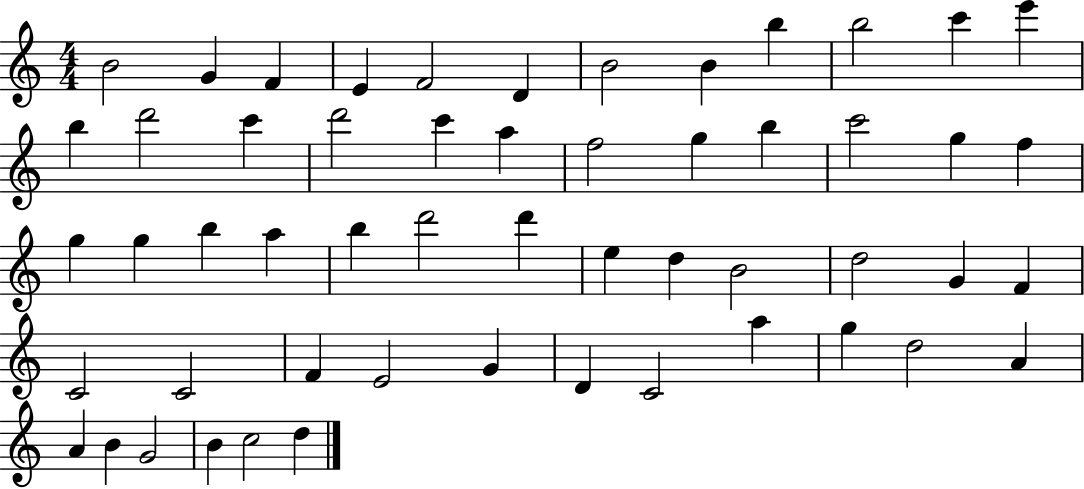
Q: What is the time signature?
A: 4/4